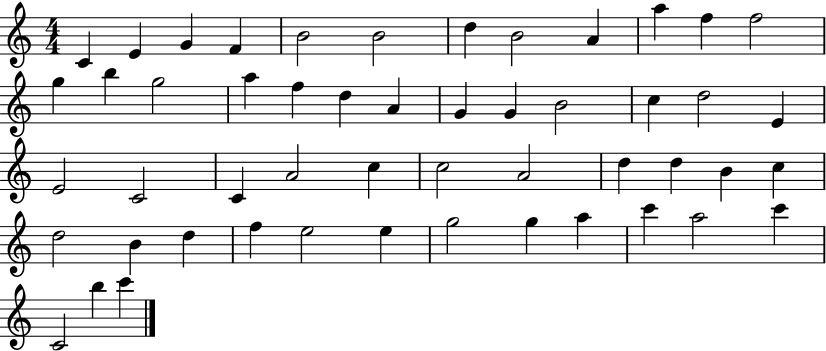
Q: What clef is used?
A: treble